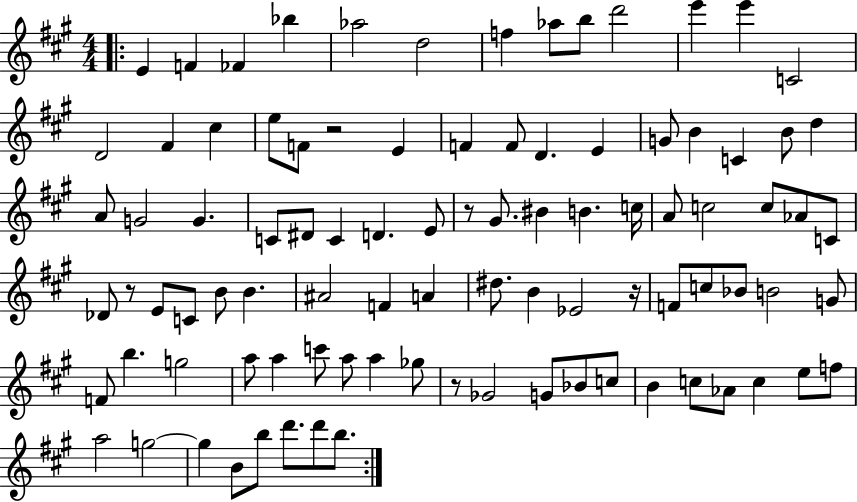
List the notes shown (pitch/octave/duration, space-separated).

E4/q F4/q Fb4/q Bb5/q Ab5/h D5/h F5/q Ab5/e B5/e D6/h E6/q E6/q C4/h D4/h F#4/q C#5/q E5/e F4/e R/h E4/q F4/q F4/e D4/q. E4/q G4/e B4/q C4/q B4/e D5/q A4/e G4/h G4/q. C4/e D#4/e C4/q D4/q. E4/e R/e G#4/e. B#4/q B4/q. C5/s A4/e C5/h C5/e Ab4/e C4/e Db4/e R/e E4/e C4/e B4/e B4/q. A#4/h F4/q A4/q D#5/e. B4/q Eb4/h R/s F4/e C5/e Bb4/e B4/h G4/e F4/e B5/q. G5/h A5/e A5/q C6/e A5/e A5/q Gb5/e R/e Gb4/h G4/e Bb4/e C5/e B4/q C5/e Ab4/e C5/q E5/e F5/e A5/h G5/h G5/q B4/e B5/e D6/e. D6/e B5/e.